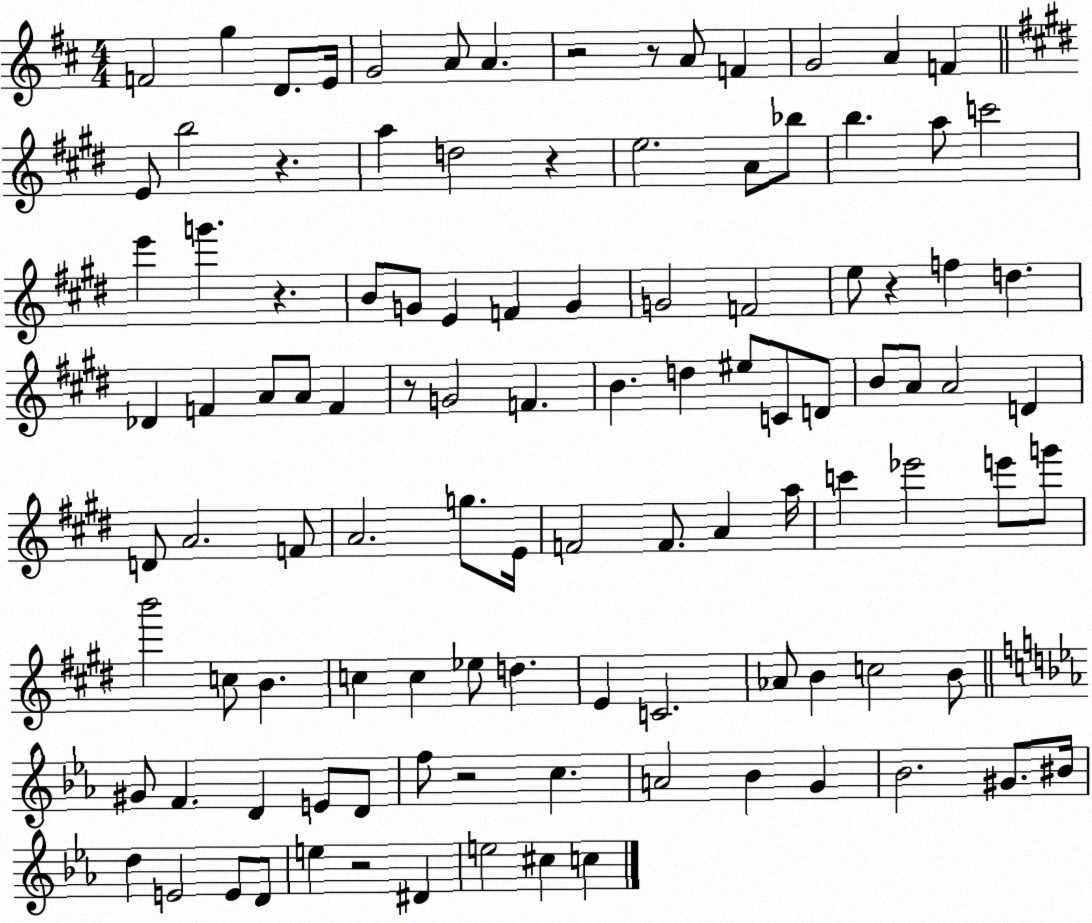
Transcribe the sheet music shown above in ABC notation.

X:1
T:
M:4/4
L:1/8
K:D
=F4 g2 D3/2 E/2 | G4 A A3 | z4 z A =F2 | G4 A2 =F2 ||
K:E
E b4 z3 | a2 =d4 z2 | e6 A _b | b3 a =c'4 |
e'2 =g'3 z3 | B =G E2 =F2 =G2 | =G4 =F4 | e z2 =f2 =d3 |
_D2 =F2 A A =F2 | z =G4 =F3 | B3 =d2 ^e =C =D | B A A4 =D2 |
=D A6 =F | A6 =g3/2 E/2 | =F4 =F3/2 A2 a/2 | =c'2 _e'4 =e' =g' |
b'4 =c B3 | =c2 =c2 _e =d3 | E2 =C6 | _A B2 =c4 B ||
K:Eb
^G F3 D2 =E D | f z4 c3 | =A4 B2 G2 | B6 ^G3/2 ^B/2 |
d2 =E4 =E D | =e2 z4 ^D2 | =e4 ^c2 =c2 |]